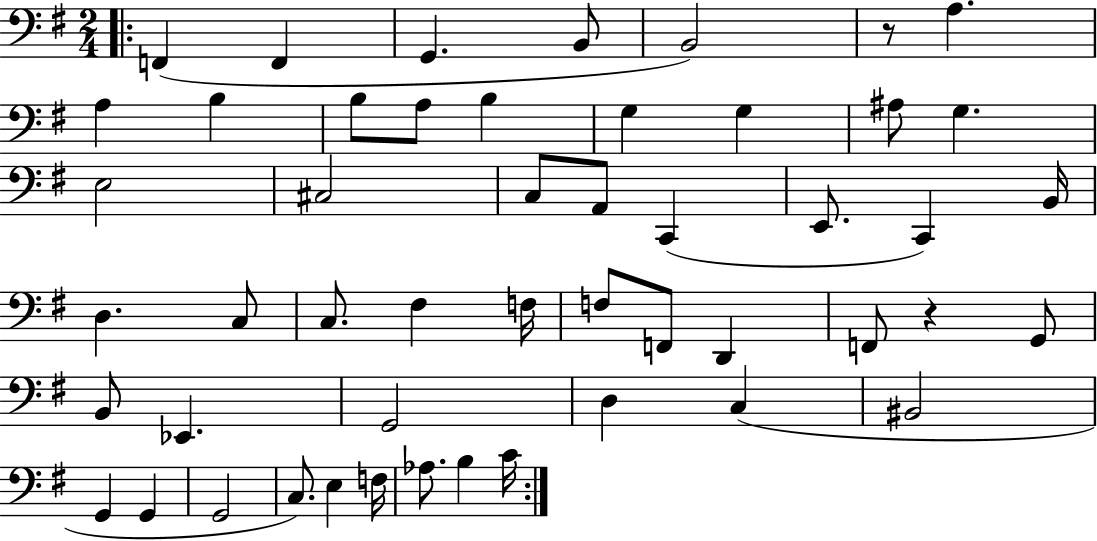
{
  \clef bass
  \numericTimeSignature
  \time 2/4
  \key g \major
  \repeat volta 2 { \bar ".|:" f,4( f,4 | g,4. b,8 | b,2) | r8 a4. | \break a4 b4 | b8 a8 b4 | g4 g4 | ais8 g4. | \break e2 | cis2 | c8 a,8 c,4( | e,8. c,4) b,16 | \break d4. c8 | c8. fis4 f16 | f8 f,8 d,4 | f,8 r4 g,8 | \break b,8 ees,4. | g,2 | d4 c4( | bis,2 | \break g,4 g,4 | g,2 | c8.) e4 f16 | aes8. b4 c'16 | \break }
}